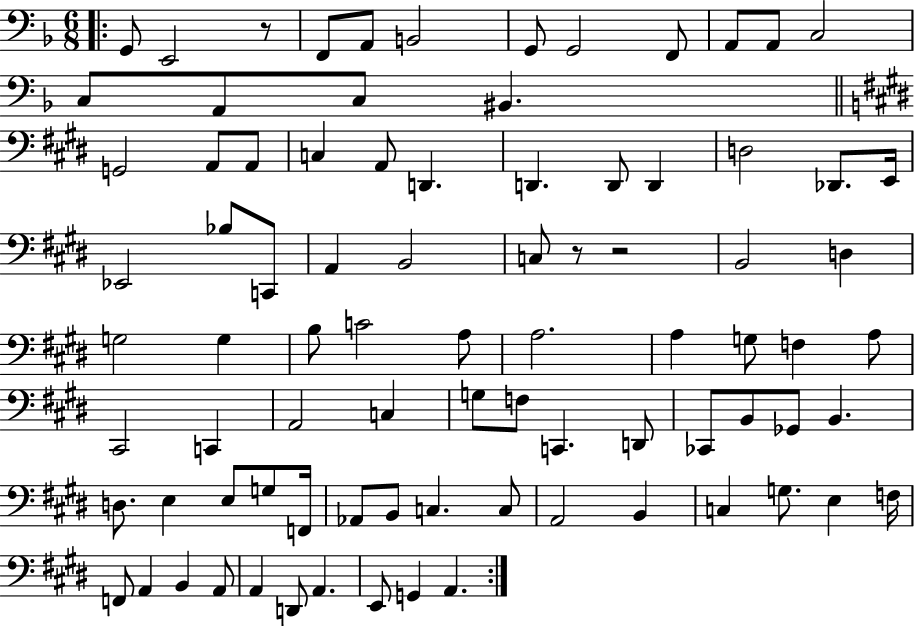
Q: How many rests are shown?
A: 3